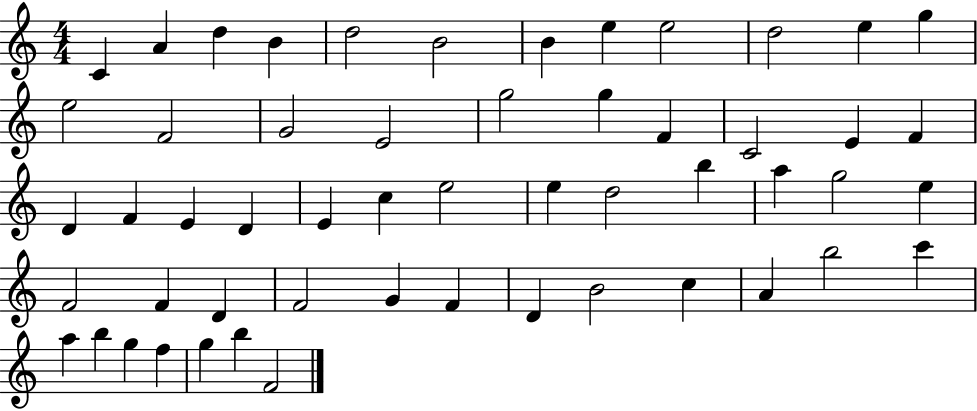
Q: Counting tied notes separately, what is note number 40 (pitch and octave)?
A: G4